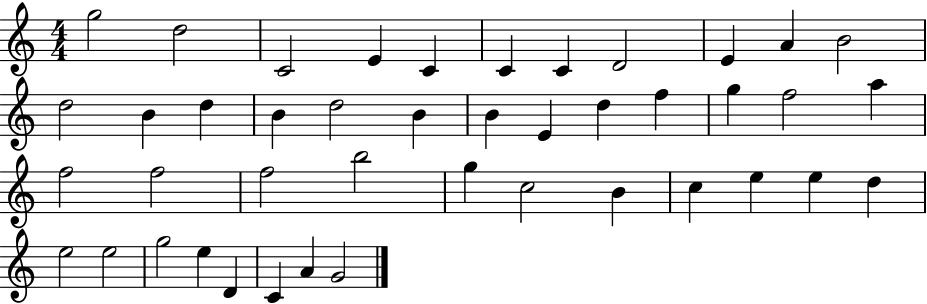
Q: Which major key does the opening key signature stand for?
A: C major